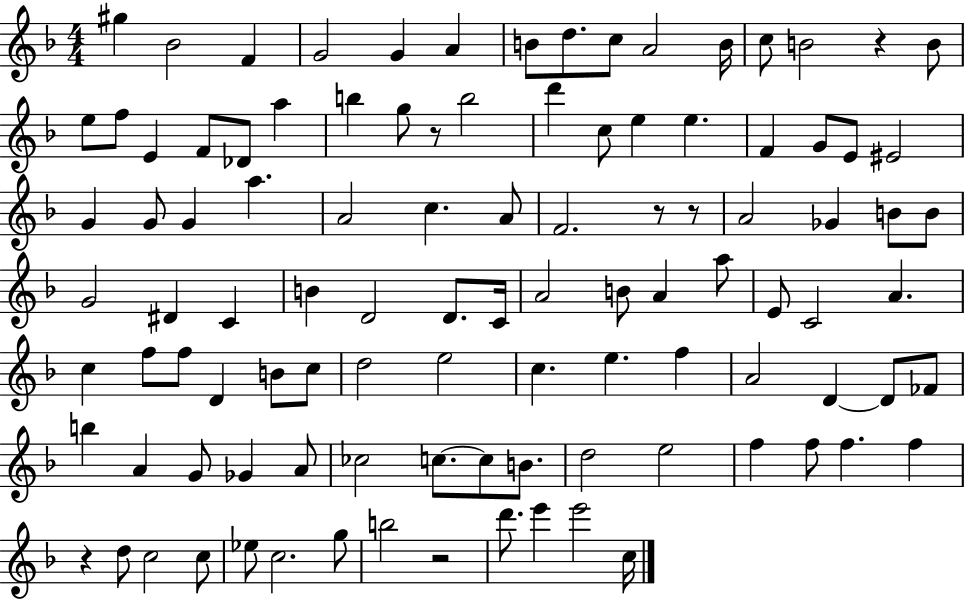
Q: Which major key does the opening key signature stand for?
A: F major